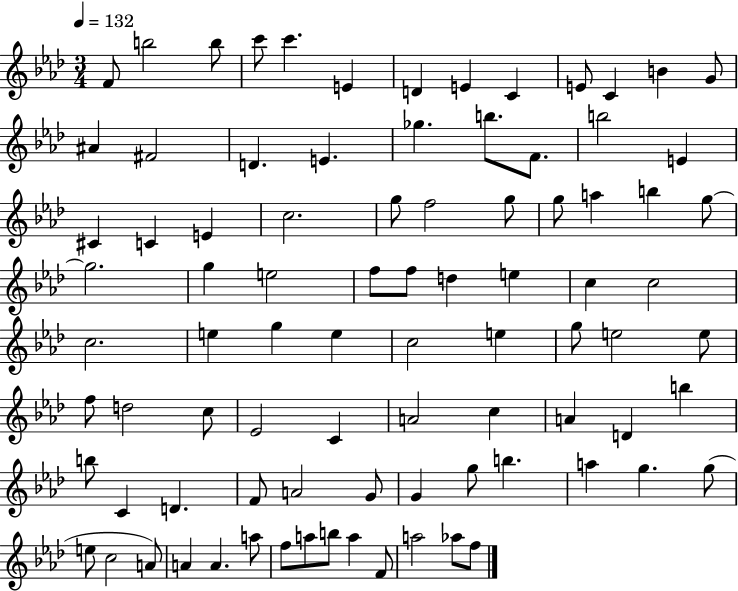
X:1
T:
M:3/4
L:1/8
Q:1/4=132
K:Ab
F =b4 =b | c' c'3 =E2 | =D2 =E2 C2 | =E C2 =B2 G |
^A2 ^F4 | =D3 =E3 | _g3 =b3/2 F3/2 | =b4 =E2 |
^C2 =C2 =E2 | c6 | g f4 g | g =a2 =b2 g- |
g6 | g2 =e4 | f f =d2 =e2 | c2 c4 |
c6 | =e2 g2 =e2 | c4 =e2 | g =e4 =e |
f =d4 c | E4 C2 | =A4 c2 | =A2 =D2 =b2 |
=b C2 =D3 | F =A4 G | G2 g =b3 | =a2 g3 (g |
=e c4 =A) | =A2 =A3 =a | f =a =b =a2 F | =a4 _a f |]